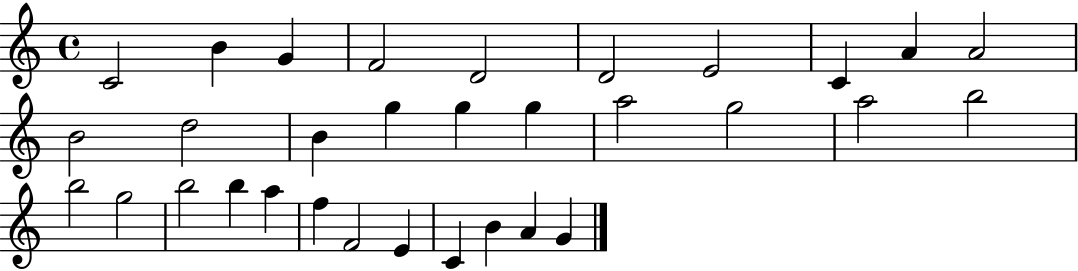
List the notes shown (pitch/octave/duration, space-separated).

C4/h B4/q G4/q F4/h D4/h D4/h E4/h C4/q A4/q A4/h B4/h D5/h B4/q G5/q G5/q G5/q A5/h G5/h A5/h B5/h B5/h G5/h B5/h B5/q A5/q F5/q F4/h E4/q C4/q B4/q A4/q G4/q